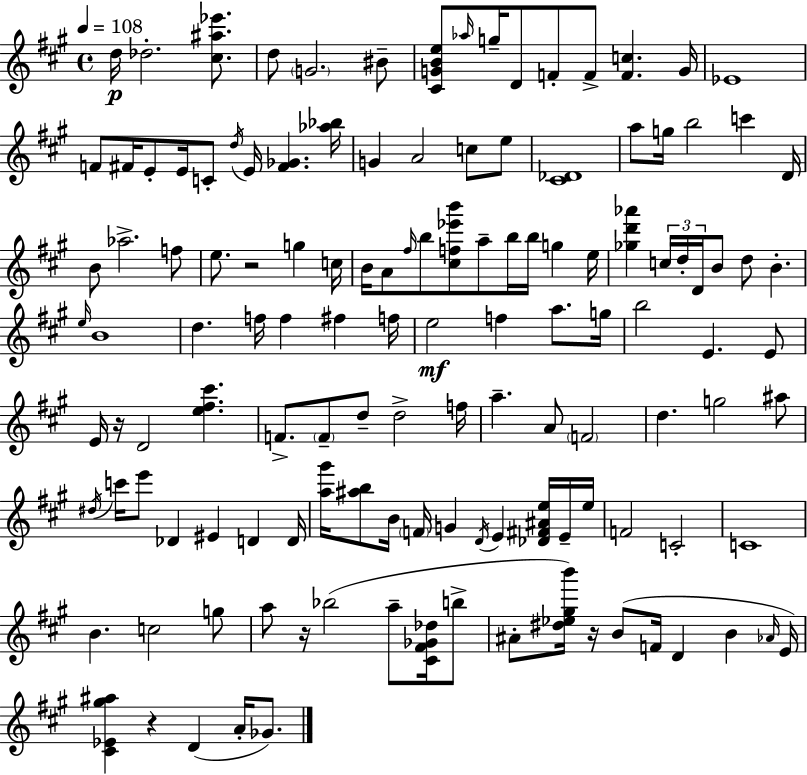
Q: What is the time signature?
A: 4/4